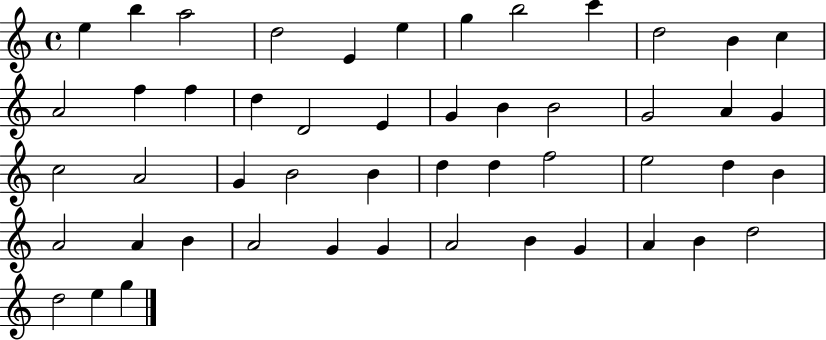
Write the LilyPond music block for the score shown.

{
  \clef treble
  \time 4/4
  \defaultTimeSignature
  \key c \major
  e''4 b''4 a''2 | d''2 e'4 e''4 | g''4 b''2 c'''4 | d''2 b'4 c''4 | \break a'2 f''4 f''4 | d''4 d'2 e'4 | g'4 b'4 b'2 | g'2 a'4 g'4 | \break c''2 a'2 | g'4 b'2 b'4 | d''4 d''4 f''2 | e''2 d''4 b'4 | \break a'2 a'4 b'4 | a'2 g'4 g'4 | a'2 b'4 g'4 | a'4 b'4 d''2 | \break d''2 e''4 g''4 | \bar "|."
}